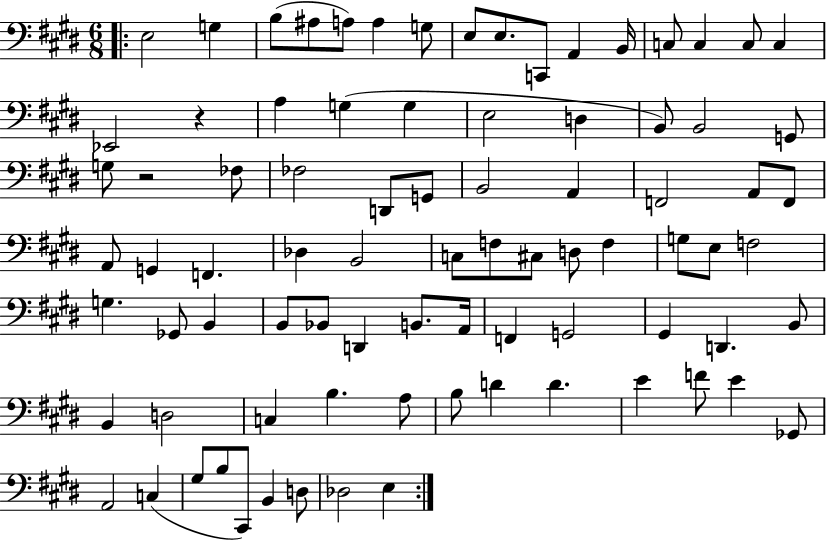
{
  \clef bass
  \numericTimeSignature
  \time 6/8
  \key e \major
  \repeat volta 2 { \bar ".|:" e2 g4 | b8( ais8 a8) a4 g8 | e8 e8. c,8 a,4 b,16 | c8 c4 c8 c4 | \break ees,2 r4 | a4 g4( g4 | e2 d4 | b,8) b,2 g,8 | \break g8 r2 fes8 | fes2 d,8 g,8 | b,2 a,4 | f,2 a,8 f,8 | \break a,8 g,4 f,4. | des4 b,2 | c8 f8 cis8 d8 f4 | g8 e8 f2 | \break g4. ges,8 b,4 | b,8 bes,8 d,4 b,8. a,16 | f,4 g,2 | gis,4 d,4. b,8 | \break b,4 d2 | c4 b4. a8 | b8 d'4 d'4. | e'4 f'8 e'4 ges,8 | \break a,2 c4( | gis8 b8 cis,8) b,4 d8 | des2 e4 | }
}